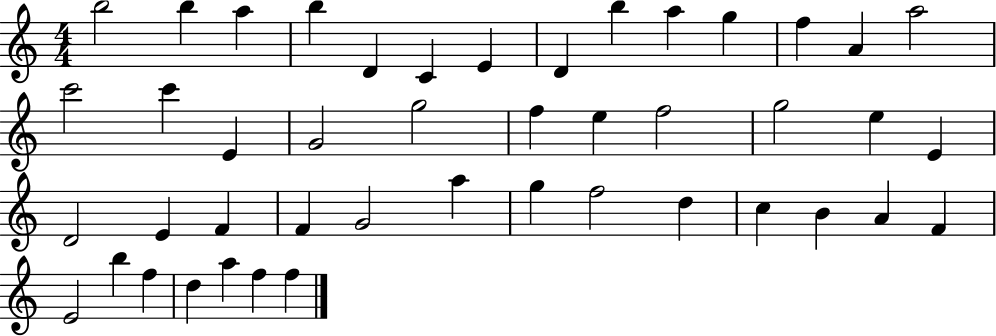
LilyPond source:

{
  \clef treble
  \numericTimeSignature
  \time 4/4
  \key c \major
  b''2 b''4 a''4 | b''4 d'4 c'4 e'4 | d'4 b''4 a''4 g''4 | f''4 a'4 a''2 | \break c'''2 c'''4 e'4 | g'2 g''2 | f''4 e''4 f''2 | g''2 e''4 e'4 | \break d'2 e'4 f'4 | f'4 g'2 a''4 | g''4 f''2 d''4 | c''4 b'4 a'4 f'4 | \break e'2 b''4 f''4 | d''4 a''4 f''4 f''4 | \bar "|."
}